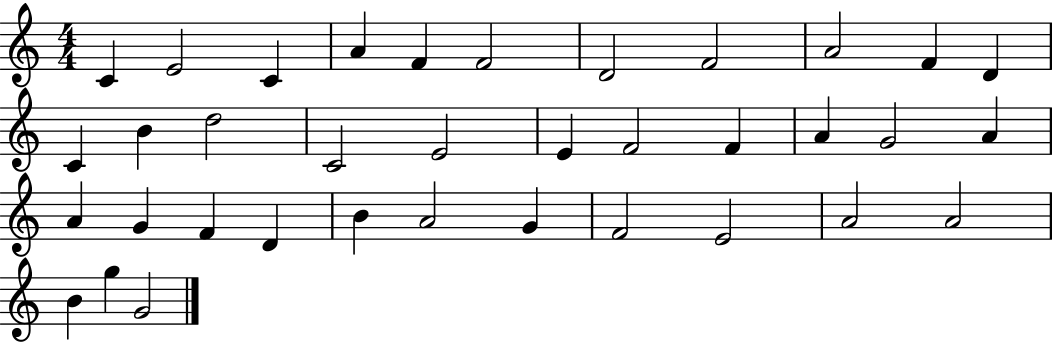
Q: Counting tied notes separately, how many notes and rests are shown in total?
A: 36